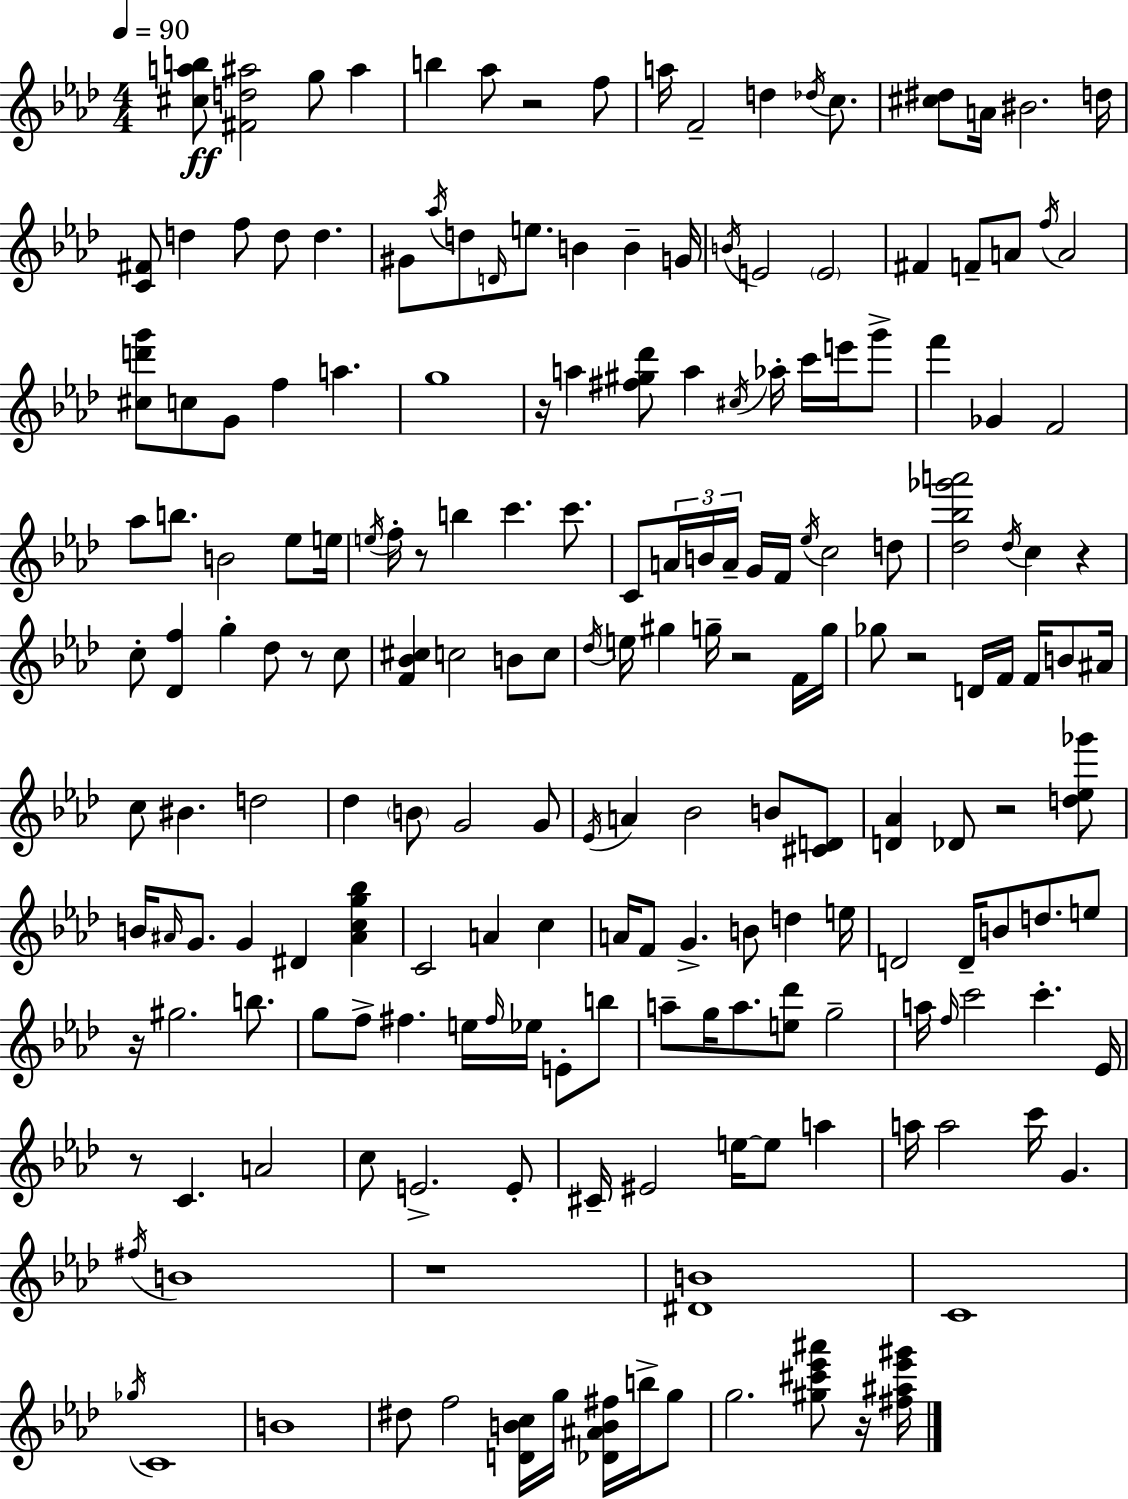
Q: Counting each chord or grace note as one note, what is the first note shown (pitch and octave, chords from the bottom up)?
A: [C#5,A5,B5]